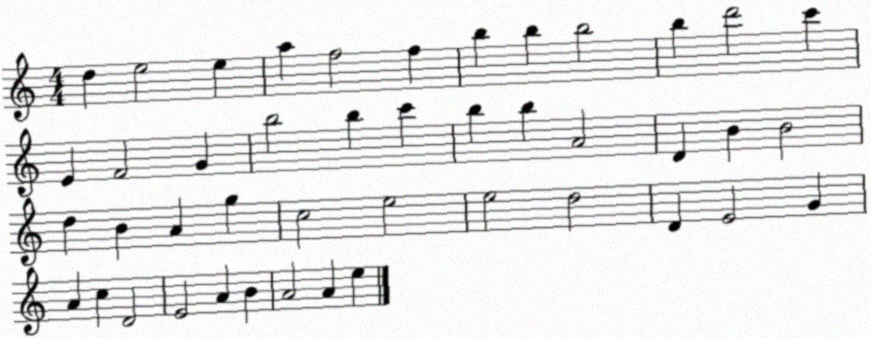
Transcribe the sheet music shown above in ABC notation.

X:1
T:
M:4/4
L:1/8
K:C
d2 e4 e2 | a2 f4 f2 | b2 b2 b4 | b2 d'4 c'2 |
E2 F4 G2 | b4 b2 c'2 | b2 b2 A4 | D2 B2 B4 |
d2 B2 A2 g2 | c4 e4 | e4 d4 | D2 E4 G2 |
A2 c2 D4 | E4 A2 B2 | A4 A2 e2 |]